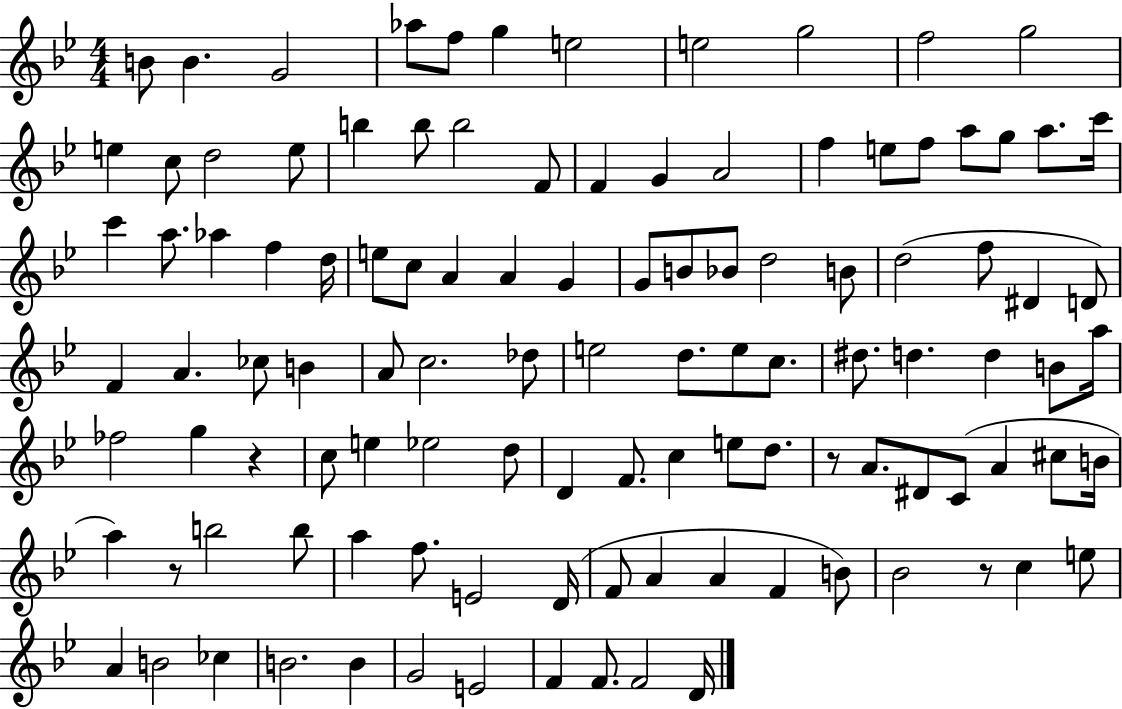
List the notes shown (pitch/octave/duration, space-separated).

B4/e B4/q. G4/h Ab5/e F5/e G5/q E5/h E5/h G5/h F5/h G5/h E5/q C5/e D5/h E5/e B5/q B5/e B5/h F4/e F4/q G4/q A4/h F5/q E5/e F5/e A5/e G5/e A5/e. C6/s C6/q A5/e. Ab5/q F5/q D5/s E5/e C5/e A4/q A4/q G4/q G4/e B4/e Bb4/e D5/h B4/e D5/h F5/e D#4/q D4/e F4/q A4/q. Cb5/e B4/q A4/e C5/h. Db5/e E5/h D5/e. E5/e C5/e. D#5/e. D5/q. D5/q B4/e A5/s Fb5/h G5/q R/q C5/e E5/q Eb5/h D5/e D4/q F4/e. C5/q E5/e D5/e. R/e A4/e. D#4/e C4/e A4/q C#5/e B4/s A5/q R/e B5/h B5/e A5/q F5/e. E4/h D4/s F4/e A4/q A4/q F4/q B4/e Bb4/h R/e C5/q E5/e A4/q B4/h Cb5/q B4/h. B4/q G4/h E4/h F4/q F4/e. F4/h D4/s